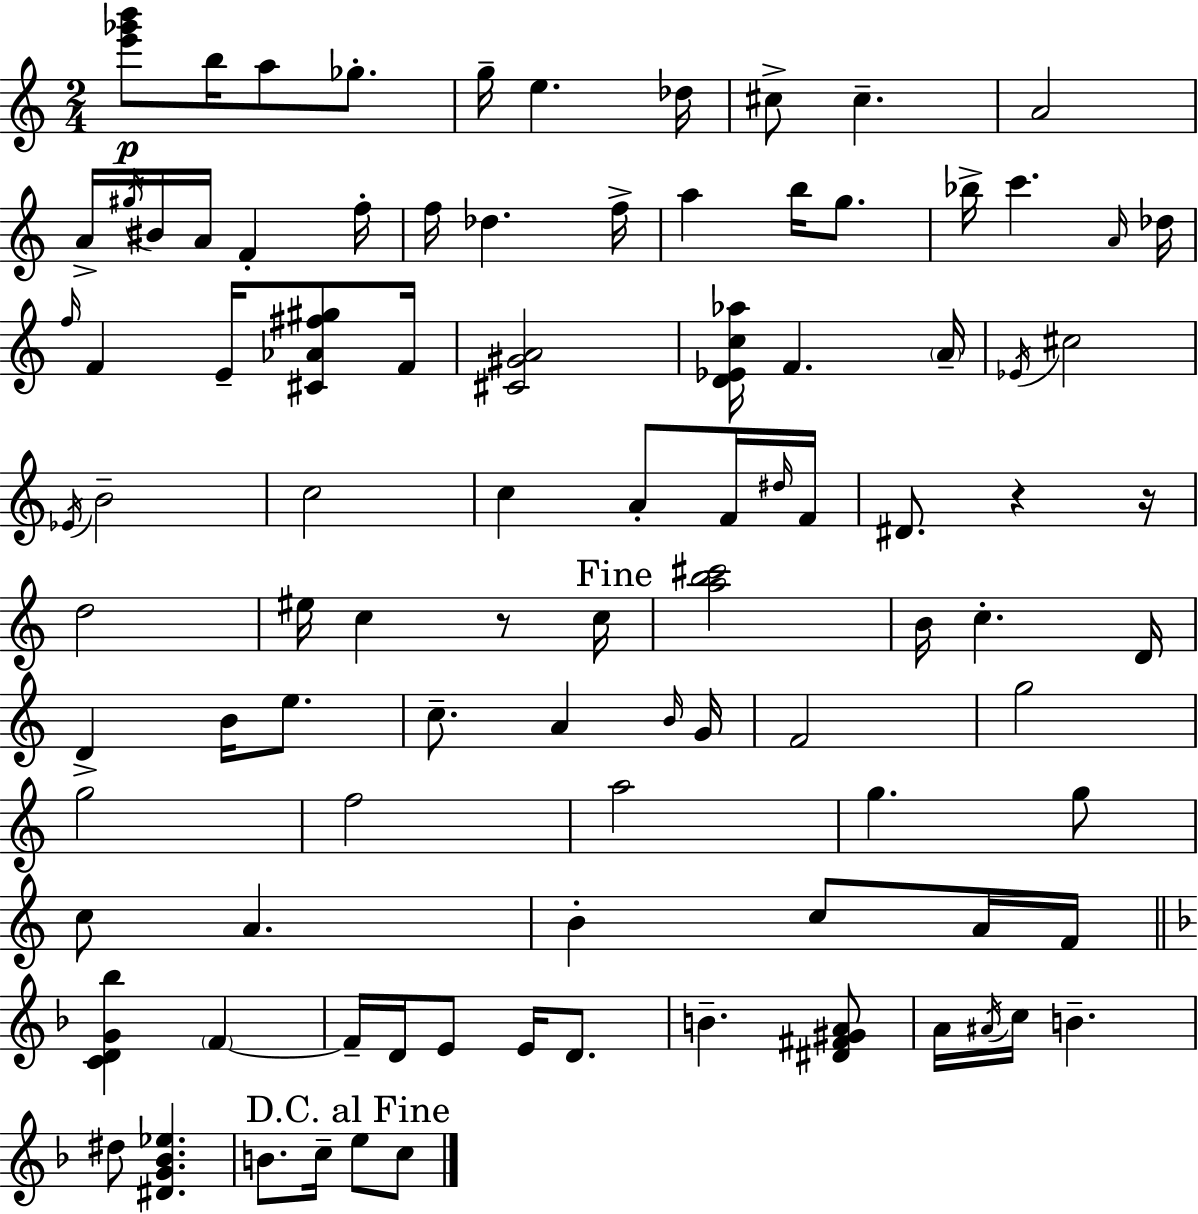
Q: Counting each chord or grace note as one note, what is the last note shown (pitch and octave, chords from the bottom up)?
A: C5